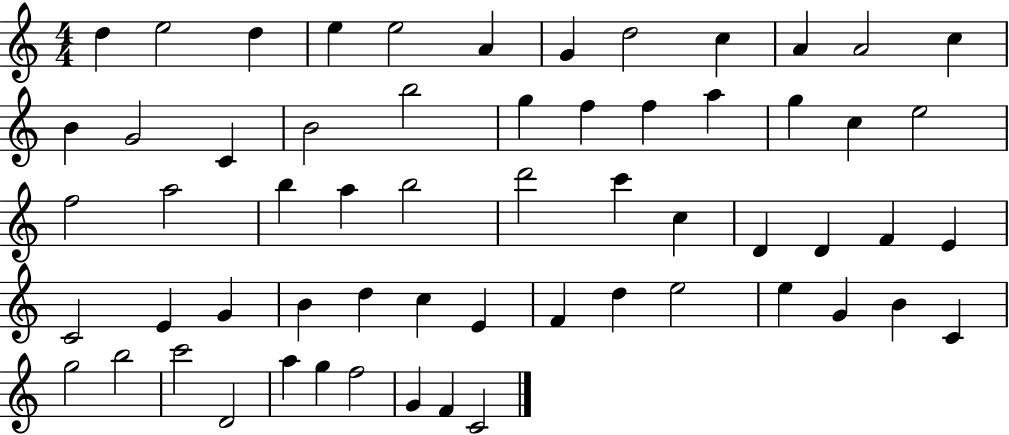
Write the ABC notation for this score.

X:1
T:
M:4/4
L:1/8
K:C
d2 e4 d2 | e2 e4 A2 | G2 d4 c2 | A2 A4 c2 |
B2 G4 C2 | B4 b4 | g2 f2 f2 a2 | g2 c2 e4 |
f4 a4 | b2 a2 b4 | d'4 c'2 c2 | D2 D2 F2 E2 |
C4 E2 G2 | B2 d2 c2 E2 | F2 d2 e4 | e2 G2 B2 C2 |
g4 b4 | c'4 D4 | a2 g2 f4 | G2 F2 C4 |]